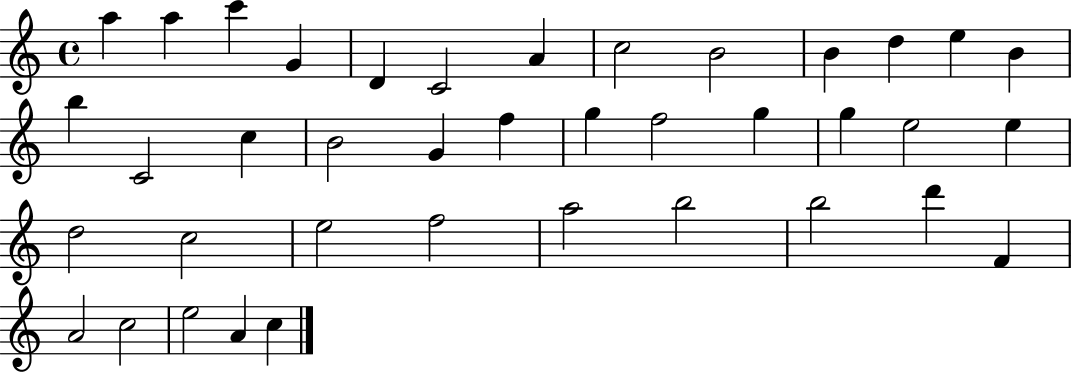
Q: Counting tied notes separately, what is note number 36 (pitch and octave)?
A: C5